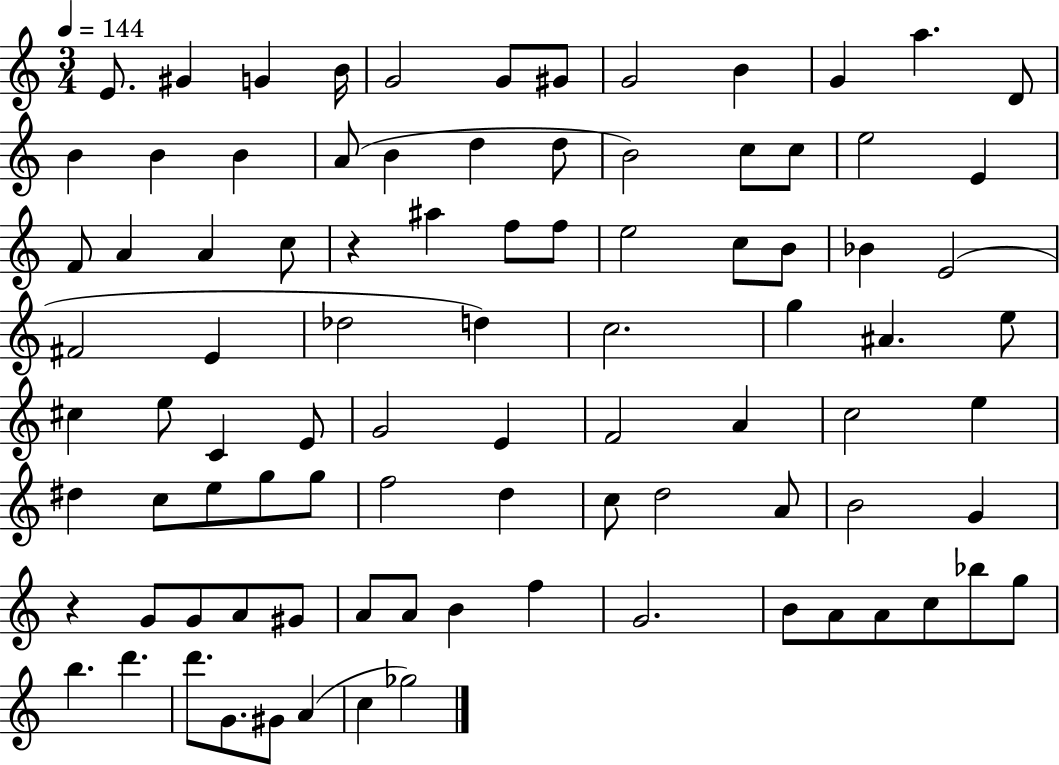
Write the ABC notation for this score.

X:1
T:
M:3/4
L:1/8
Q:1/4=144
K:C
E3/2 ^G2 =G2 B/2 | G4 G ^G | G4 B2 | G2 a3 D |
B2 B2 B2 | (A B2 d2 d | B4) c c | e4 E2 |
F A2 A2 c | z2 ^a2 f f | e4 c B | _B2 (E4 |
^F4 E2 | _d4 =d2) | c6 | g2 ^A3 e |
^c2 e =C2 E | G4 E2 | F4 A2 | c4 e2 |
^d2 c e g g | f4 d2 | c d4 A | B4 G2 |
z2 G G A ^G | A A B2 f2 | G6 | B A A c _b g |
b3 d'3 | d'3/2 G3/2 ^G (A2 | c2 _g4) |]